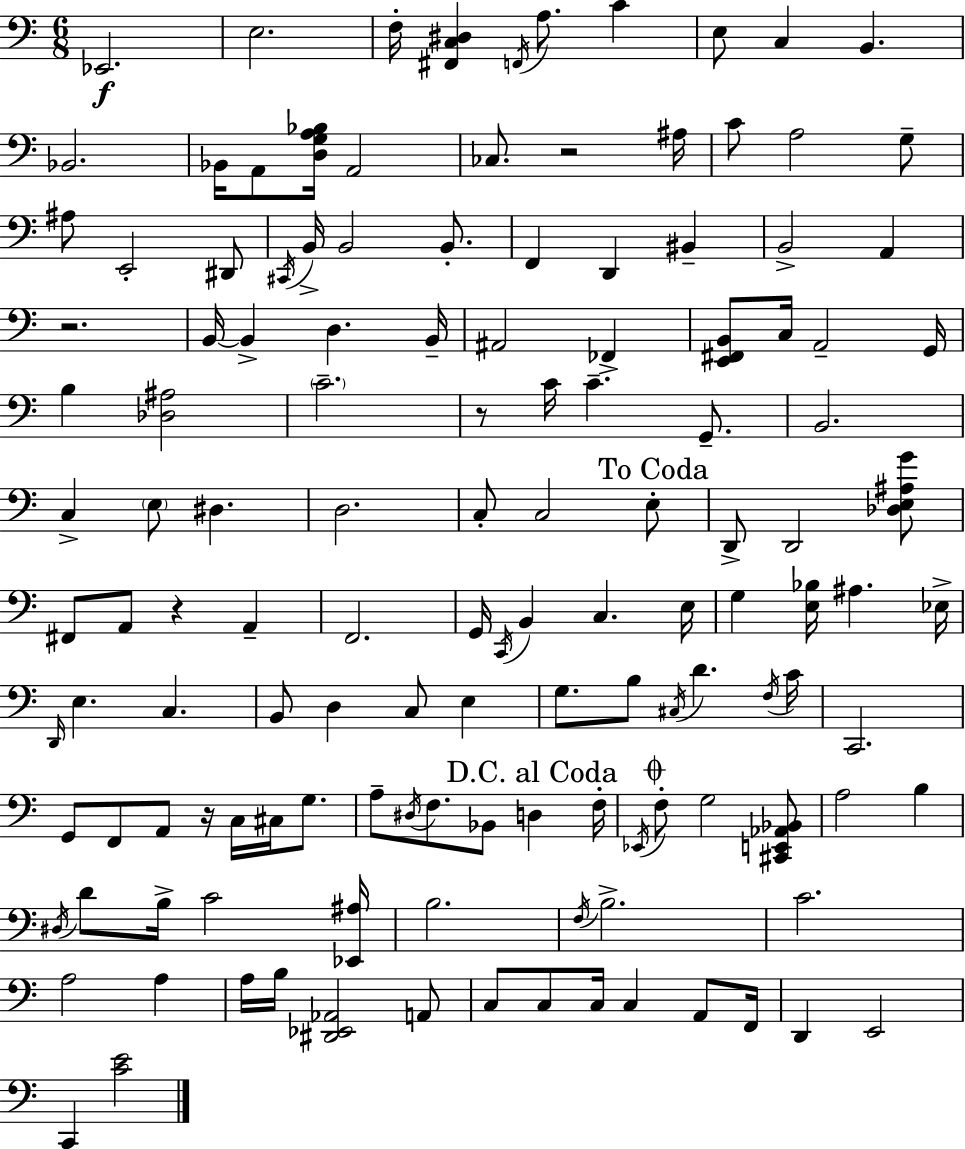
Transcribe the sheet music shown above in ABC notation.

X:1
T:
M:6/8
L:1/8
K:Am clef=bass
!f!_E,,6 | E,6 | .F,/2 [^F,,C,^D,]2 {/=F,,/2} A,3/2 C2 | E, C,2 B,,3 |
_B,,6 | _B,,/2 A,, [D,G,A,_B,]/2 A,,4 | _C,3/2 z4 ^A,/2 | C A,4 !tenuto!G, |
^A, .E,,4 ^D,, | {/^C,,/2} !accent!B,,/2 B,,4 .B,,3/2 | F,,2 D,,2 !tenuto!^B,,2 | !accent!B,,4 A,,2 |
z6 | B,,/2- !accent!B,,2 D,3 !tenuto!B,,/2 | ^A,,4 !accent!_F,,2 | [E,,^F,,B,,] C,/2 !tenuto!A,,4 G,,/2 |
B,2 [_D,^A,]4 | !tenuto!C6 | z C/2 !tenuto!C3 !tenuto!G,,3/2 | B,,6 |
!accent!C,2 E, ^D,3 | D,6 | .C, C,4 .E, "^To Coda"| !accent!D,, D,,4 [_D,E,^A,G] |
^F,, A,, z2 !tenuto!A,,2 | F,,6 | G,,/2 {/C,,/2} B,,2 C,3 E,/2 | G,2 [E,_B,]/2 ^A,3 !accent!_E,/2 |
{D,,/2} E,3 C,3 | B,, D,2 C, E,2 | G,3/2 B, {/^C,/2} D3 {/F,/2} =C/2 | C,,6 |
G,, F,, A,, z/2 C,/2 ^C,/2 G,3/2 | !tenuto!A, {/^D,/2} F,3/2 _B,, =D,2 .F,/2 "^D.C. al Coda"| {/_E,,/2} !coda!.F, G,4 [^C,,=E,,_A,,_B,,] | A,4 B,2 |
{/^D,/2} =D !accent!B,/2 C4 [_E,,^A,]/2 | B,6 | {/F,/2} !accent!B,6 | C6 |
A,4 A,2 | A,/2 B,/2 [^D,,_E,,_A,,]4 =A,, | C, C, C,/2 C,2 A,, F,,/2 | D,,2 E,,4 |
C,,2 [CE]4 |]